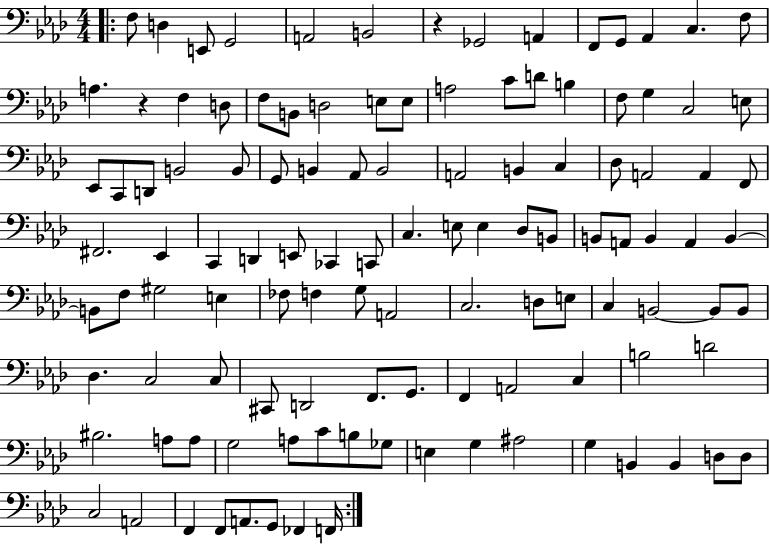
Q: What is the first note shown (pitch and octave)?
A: F3